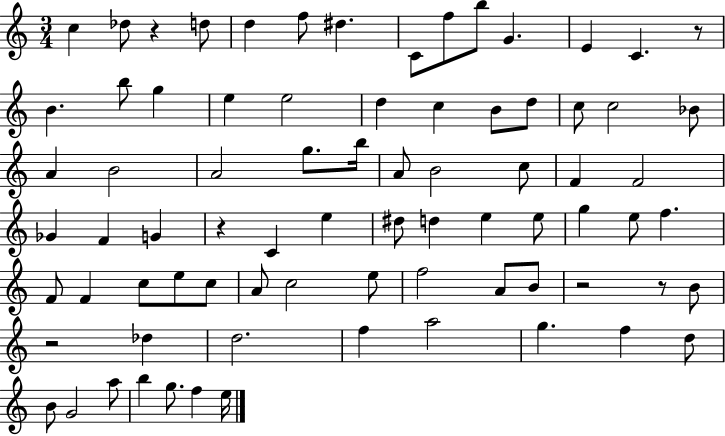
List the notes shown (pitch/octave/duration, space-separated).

C5/q Db5/e R/q D5/e D5/q F5/e D#5/q. C4/e F5/e B5/e G4/q. E4/q C4/q. R/e B4/q. B5/e G5/q E5/q E5/h D5/q C5/q B4/e D5/e C5/e C5/h Bb4/e A4/q B4/h A4/h G5/e. B5/s A4/e B4/h C5/e F4/q F4/h Gb4/q F4/q G4/q R/q C4/q E5/q D#5/e D5/q E5/q E5/e G5/q E5/e F5/q. F4/e F4/q C5/e E5/e C5/e A4/e C5/h E5/e F5/h A4/e B4/e R/h R/e B4/e R/h Db5/q D5/h. F5/q A5/h G5/q. F5/q D5/e B4/e G4/h A5/e B5/q G5/e. F5/q E5/s